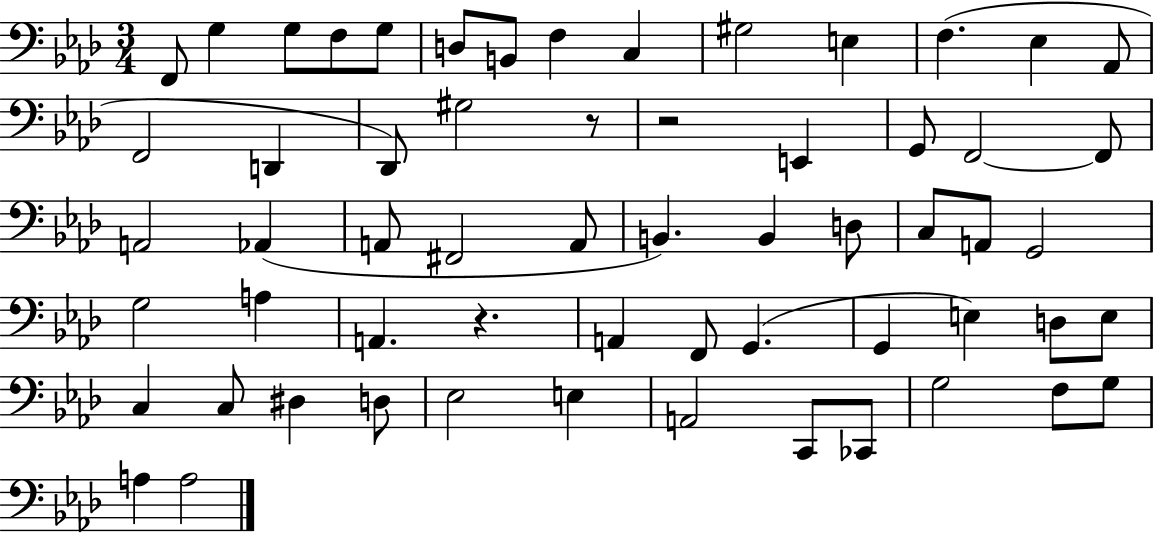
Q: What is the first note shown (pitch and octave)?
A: F2